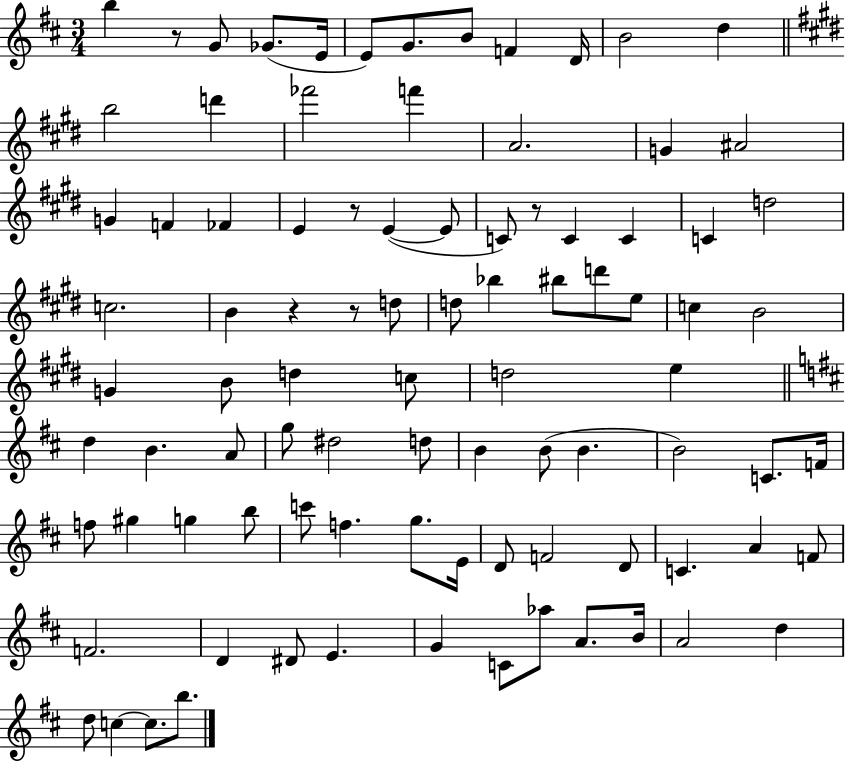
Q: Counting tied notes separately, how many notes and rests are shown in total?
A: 91